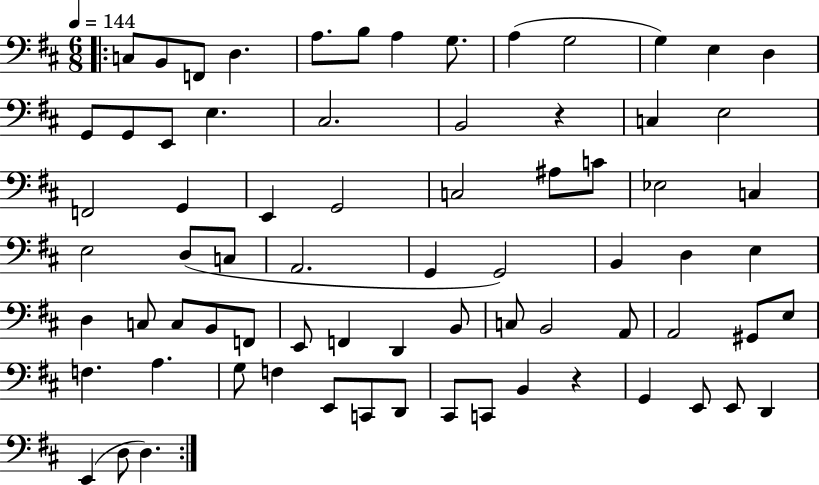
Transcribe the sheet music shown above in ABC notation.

X:1
T:
M:6/8
L:1/8
Q:1/4=144
K:D clef=bass
|: =C, B,, =F,, D,3 | A,3/2 B, A,2 G,3/2 | (A,2 G,4 | G,2) E,2 D,2 |
G,, G,, E,, E,3 | C,6 | B,,4 z2 | =C,2 E,4 |
=F,,4 G,,2 | E,,2 G,,4 | =C,4 ^A, =C | _E,4 =C,2 |
E,4 (D, =C, | A,,6 | G,,2 G,,4) | B,,2 D,2 E,2 |
D,2 =C, =C, B,, =F,, | E,, =F,,2 D,,2 B,, | =C, B,,4 A,, | A,,4 ^G,, E, |
=F,3 A,3 | G, =F,2 E,, =C,, D,, | C,, =C,, B,,2 z2 | G,,2 E,, E,, D,,2 |
(E,,2 D, D,3) :|